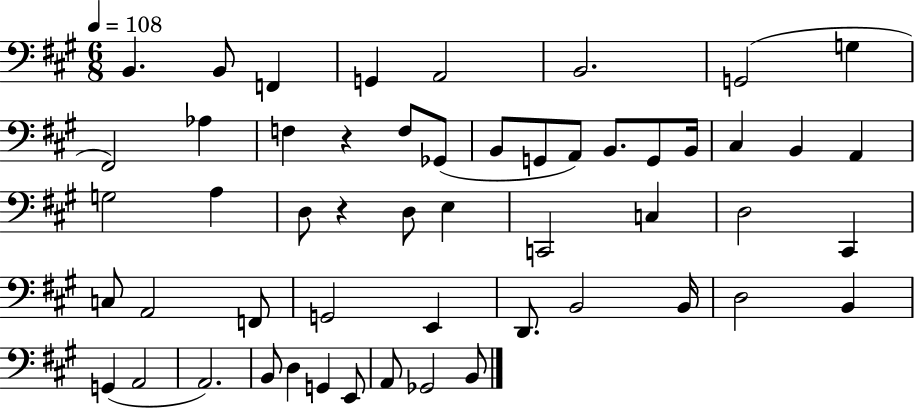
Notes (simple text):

B2/q. B2/e F2/q G2/q A2/h B2/h. G2/h G3/q F#2/h Ab3/q F3/q R/q F3/e Gb2/e B2/e G2/e A2/e B2/e. G2/e B2/s C#3/q B2/q A2/q G3/h A3/q D3/e R/q D3/e E3/q C2/h C3/q D3/h C#2/q C3/e A2/h F2/e G2/h E2/q D2/e. B2/h B2/s D3/h B2/q G2/q A2/h A2/h. B2/e D3/q G2/q E2/e A2/e Gb2/h B2/e